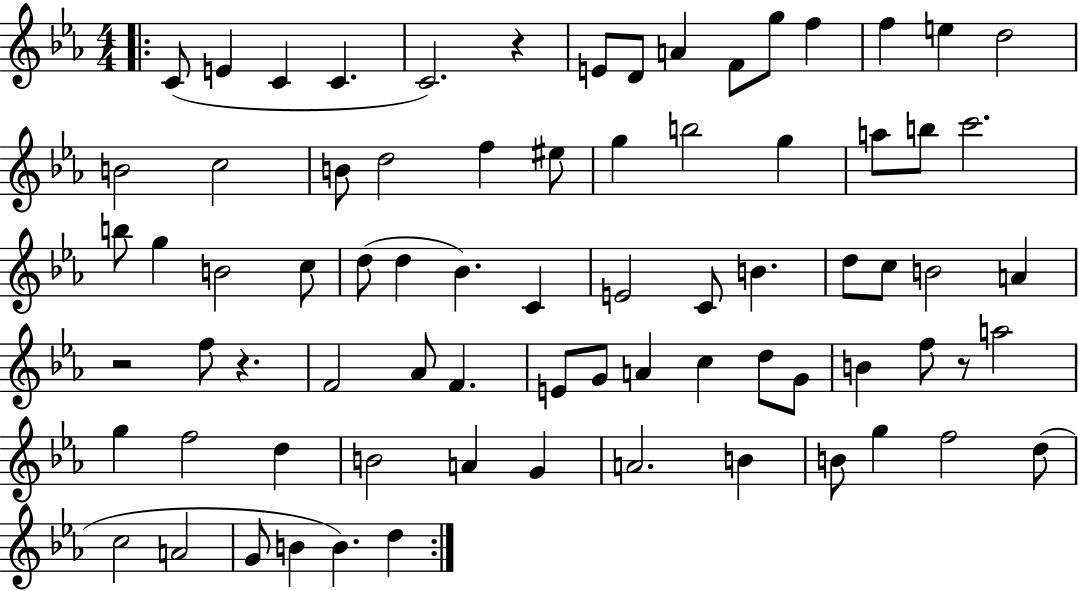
{
  \clef treble
  \numericTimeSignature
  \time 4/4
  \key ees \major
  \repeat volta 2 { \bar ".|:" c'8( e'4 c'4 c'4. | c'2.) r4 | e'8 d'8 a'4 f'8 g''8 f''4 | f''4 e''4 d''2 | \break b'2 c''2 | b'8 d''2 f''4 eis''8 | g''4 b''2 g''4 | a''8 b''8 c'''2. | \break b''8 g''4 b'2 c''8 | d''8( d''4 bes'4.) c'4 | e'2 c'8 b'4. | d''8 c''8 b'2 a'4 | \break r2 f''8 r4. | f'2 aes'8 f'4. | e'8 g'8 a'4 c''4 d''8 g'8 | b'4 f''8 r8 a''2 | \break g''4 f''2 d''4 | b'2 a'4 g'4 | a'2. b'4 | b'8 g''4 f''2 d''8( | \break c''2 a'2 | g'8 b'4 b'4.) d''4 | }
}